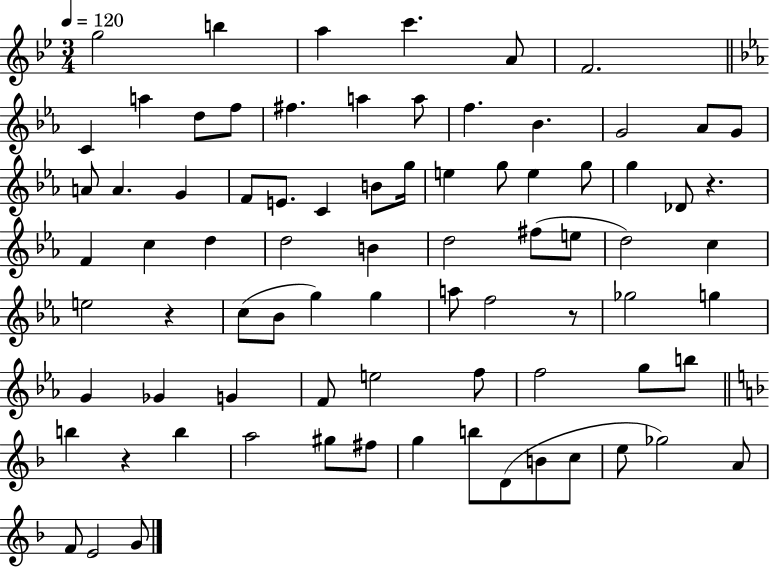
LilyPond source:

{
  \clef treble
  \numericTimeSignature
  \time 3/4
  \key bes \major
  \tempo 4 = 120
  g''2 b''4 | a''4 c'''4. a'8 | f'2. | \bar "||" \break \key ees \major c'4 a''4 d''8 f''8 | fis''4. a''4 a''8 | f''4. bes'4. | g'2 aes'8 g'8 | \break a'8 a'4. g'4 | f'8 e'8. c'4 b'8 g''16 | e''4 g''8 e''4 g''8 | g''4 des'8 r4. | \break f'4 c''4 d''4 | d''2 b'4 | d''2 fis''8( e''8 | d''2) c''4 | \break e''2 r4 | c''8( bes'8 g''4) g''4 | a''8 f''2 r8 | ges''2 g''4 | \break g'4 ges'4 g'4 | f'8 e''2 f''8 | f''2 g''8 b''8 | \bar "||" \break \key f \major b''4 r4 b''4 | a''2 gis''8 fis''8 | g''4 b''8 d'8( b'8 c''8 | e''8 ges''2) a'8 | \break f'8 e'2 g'8 | \bar "|."
}